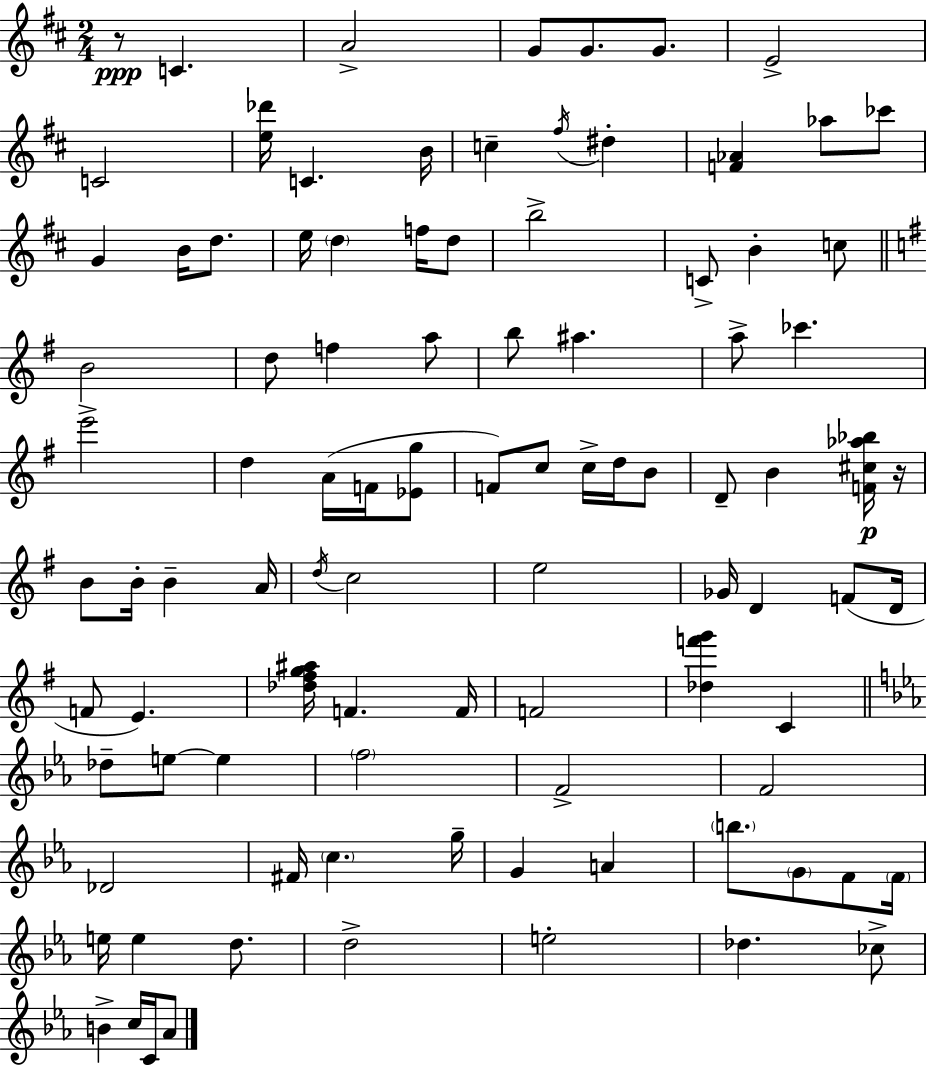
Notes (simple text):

R/e C4/q. A4/h G4/e G4/e. G4/e. E4/h C4/h [E5,Db6]/s C4/q. B4/s C5/q {F#5/s} D#5/q [F4,Ab4]/q Ab5/e Cb6/e G4/q B4/s D5/e. E5/s D5/q F5/s D5/e B5/h C4/e B4/q C5/e B4/h D5/e F5/q A5/e B5/e A#5/q. A5/e Cb6/q. E6/h D5/q A4/s F4/s [Eb4,G5]/e F4/e C5/e C5/s D5/s B4/e D4/e B4/q [F4,C#5,Ab5,Bb5]/s R/s B4/e B4/s B4/q A4/s {D5/s} C5/h E5/h Gb4/s D4/q F4/e D4/s F4/e E4/q. [Db5,F#5,G5,A#5]/s F4/q. F4/s F4/h [Db5,F6,G6]/q C4/q Db5/e E5/e E5/q F5/h F4/h F4/h Db4/h F#4/s C5/q. G5/s G4/q A4/q B5/e. G4/e F4/e F4/s E5/s E5/q D5/e. D5/h E5/h Db5/q. Cb5/e B4/q C5/s C4/s Ab4/e